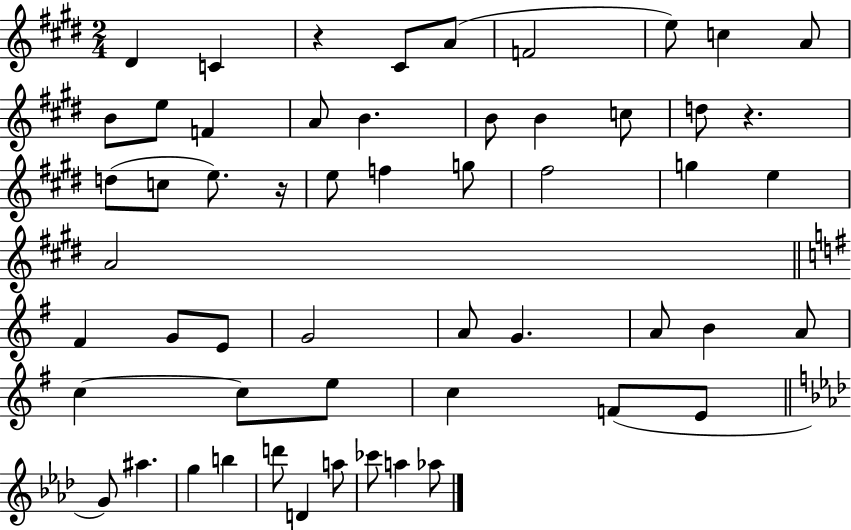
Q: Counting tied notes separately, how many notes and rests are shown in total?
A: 55